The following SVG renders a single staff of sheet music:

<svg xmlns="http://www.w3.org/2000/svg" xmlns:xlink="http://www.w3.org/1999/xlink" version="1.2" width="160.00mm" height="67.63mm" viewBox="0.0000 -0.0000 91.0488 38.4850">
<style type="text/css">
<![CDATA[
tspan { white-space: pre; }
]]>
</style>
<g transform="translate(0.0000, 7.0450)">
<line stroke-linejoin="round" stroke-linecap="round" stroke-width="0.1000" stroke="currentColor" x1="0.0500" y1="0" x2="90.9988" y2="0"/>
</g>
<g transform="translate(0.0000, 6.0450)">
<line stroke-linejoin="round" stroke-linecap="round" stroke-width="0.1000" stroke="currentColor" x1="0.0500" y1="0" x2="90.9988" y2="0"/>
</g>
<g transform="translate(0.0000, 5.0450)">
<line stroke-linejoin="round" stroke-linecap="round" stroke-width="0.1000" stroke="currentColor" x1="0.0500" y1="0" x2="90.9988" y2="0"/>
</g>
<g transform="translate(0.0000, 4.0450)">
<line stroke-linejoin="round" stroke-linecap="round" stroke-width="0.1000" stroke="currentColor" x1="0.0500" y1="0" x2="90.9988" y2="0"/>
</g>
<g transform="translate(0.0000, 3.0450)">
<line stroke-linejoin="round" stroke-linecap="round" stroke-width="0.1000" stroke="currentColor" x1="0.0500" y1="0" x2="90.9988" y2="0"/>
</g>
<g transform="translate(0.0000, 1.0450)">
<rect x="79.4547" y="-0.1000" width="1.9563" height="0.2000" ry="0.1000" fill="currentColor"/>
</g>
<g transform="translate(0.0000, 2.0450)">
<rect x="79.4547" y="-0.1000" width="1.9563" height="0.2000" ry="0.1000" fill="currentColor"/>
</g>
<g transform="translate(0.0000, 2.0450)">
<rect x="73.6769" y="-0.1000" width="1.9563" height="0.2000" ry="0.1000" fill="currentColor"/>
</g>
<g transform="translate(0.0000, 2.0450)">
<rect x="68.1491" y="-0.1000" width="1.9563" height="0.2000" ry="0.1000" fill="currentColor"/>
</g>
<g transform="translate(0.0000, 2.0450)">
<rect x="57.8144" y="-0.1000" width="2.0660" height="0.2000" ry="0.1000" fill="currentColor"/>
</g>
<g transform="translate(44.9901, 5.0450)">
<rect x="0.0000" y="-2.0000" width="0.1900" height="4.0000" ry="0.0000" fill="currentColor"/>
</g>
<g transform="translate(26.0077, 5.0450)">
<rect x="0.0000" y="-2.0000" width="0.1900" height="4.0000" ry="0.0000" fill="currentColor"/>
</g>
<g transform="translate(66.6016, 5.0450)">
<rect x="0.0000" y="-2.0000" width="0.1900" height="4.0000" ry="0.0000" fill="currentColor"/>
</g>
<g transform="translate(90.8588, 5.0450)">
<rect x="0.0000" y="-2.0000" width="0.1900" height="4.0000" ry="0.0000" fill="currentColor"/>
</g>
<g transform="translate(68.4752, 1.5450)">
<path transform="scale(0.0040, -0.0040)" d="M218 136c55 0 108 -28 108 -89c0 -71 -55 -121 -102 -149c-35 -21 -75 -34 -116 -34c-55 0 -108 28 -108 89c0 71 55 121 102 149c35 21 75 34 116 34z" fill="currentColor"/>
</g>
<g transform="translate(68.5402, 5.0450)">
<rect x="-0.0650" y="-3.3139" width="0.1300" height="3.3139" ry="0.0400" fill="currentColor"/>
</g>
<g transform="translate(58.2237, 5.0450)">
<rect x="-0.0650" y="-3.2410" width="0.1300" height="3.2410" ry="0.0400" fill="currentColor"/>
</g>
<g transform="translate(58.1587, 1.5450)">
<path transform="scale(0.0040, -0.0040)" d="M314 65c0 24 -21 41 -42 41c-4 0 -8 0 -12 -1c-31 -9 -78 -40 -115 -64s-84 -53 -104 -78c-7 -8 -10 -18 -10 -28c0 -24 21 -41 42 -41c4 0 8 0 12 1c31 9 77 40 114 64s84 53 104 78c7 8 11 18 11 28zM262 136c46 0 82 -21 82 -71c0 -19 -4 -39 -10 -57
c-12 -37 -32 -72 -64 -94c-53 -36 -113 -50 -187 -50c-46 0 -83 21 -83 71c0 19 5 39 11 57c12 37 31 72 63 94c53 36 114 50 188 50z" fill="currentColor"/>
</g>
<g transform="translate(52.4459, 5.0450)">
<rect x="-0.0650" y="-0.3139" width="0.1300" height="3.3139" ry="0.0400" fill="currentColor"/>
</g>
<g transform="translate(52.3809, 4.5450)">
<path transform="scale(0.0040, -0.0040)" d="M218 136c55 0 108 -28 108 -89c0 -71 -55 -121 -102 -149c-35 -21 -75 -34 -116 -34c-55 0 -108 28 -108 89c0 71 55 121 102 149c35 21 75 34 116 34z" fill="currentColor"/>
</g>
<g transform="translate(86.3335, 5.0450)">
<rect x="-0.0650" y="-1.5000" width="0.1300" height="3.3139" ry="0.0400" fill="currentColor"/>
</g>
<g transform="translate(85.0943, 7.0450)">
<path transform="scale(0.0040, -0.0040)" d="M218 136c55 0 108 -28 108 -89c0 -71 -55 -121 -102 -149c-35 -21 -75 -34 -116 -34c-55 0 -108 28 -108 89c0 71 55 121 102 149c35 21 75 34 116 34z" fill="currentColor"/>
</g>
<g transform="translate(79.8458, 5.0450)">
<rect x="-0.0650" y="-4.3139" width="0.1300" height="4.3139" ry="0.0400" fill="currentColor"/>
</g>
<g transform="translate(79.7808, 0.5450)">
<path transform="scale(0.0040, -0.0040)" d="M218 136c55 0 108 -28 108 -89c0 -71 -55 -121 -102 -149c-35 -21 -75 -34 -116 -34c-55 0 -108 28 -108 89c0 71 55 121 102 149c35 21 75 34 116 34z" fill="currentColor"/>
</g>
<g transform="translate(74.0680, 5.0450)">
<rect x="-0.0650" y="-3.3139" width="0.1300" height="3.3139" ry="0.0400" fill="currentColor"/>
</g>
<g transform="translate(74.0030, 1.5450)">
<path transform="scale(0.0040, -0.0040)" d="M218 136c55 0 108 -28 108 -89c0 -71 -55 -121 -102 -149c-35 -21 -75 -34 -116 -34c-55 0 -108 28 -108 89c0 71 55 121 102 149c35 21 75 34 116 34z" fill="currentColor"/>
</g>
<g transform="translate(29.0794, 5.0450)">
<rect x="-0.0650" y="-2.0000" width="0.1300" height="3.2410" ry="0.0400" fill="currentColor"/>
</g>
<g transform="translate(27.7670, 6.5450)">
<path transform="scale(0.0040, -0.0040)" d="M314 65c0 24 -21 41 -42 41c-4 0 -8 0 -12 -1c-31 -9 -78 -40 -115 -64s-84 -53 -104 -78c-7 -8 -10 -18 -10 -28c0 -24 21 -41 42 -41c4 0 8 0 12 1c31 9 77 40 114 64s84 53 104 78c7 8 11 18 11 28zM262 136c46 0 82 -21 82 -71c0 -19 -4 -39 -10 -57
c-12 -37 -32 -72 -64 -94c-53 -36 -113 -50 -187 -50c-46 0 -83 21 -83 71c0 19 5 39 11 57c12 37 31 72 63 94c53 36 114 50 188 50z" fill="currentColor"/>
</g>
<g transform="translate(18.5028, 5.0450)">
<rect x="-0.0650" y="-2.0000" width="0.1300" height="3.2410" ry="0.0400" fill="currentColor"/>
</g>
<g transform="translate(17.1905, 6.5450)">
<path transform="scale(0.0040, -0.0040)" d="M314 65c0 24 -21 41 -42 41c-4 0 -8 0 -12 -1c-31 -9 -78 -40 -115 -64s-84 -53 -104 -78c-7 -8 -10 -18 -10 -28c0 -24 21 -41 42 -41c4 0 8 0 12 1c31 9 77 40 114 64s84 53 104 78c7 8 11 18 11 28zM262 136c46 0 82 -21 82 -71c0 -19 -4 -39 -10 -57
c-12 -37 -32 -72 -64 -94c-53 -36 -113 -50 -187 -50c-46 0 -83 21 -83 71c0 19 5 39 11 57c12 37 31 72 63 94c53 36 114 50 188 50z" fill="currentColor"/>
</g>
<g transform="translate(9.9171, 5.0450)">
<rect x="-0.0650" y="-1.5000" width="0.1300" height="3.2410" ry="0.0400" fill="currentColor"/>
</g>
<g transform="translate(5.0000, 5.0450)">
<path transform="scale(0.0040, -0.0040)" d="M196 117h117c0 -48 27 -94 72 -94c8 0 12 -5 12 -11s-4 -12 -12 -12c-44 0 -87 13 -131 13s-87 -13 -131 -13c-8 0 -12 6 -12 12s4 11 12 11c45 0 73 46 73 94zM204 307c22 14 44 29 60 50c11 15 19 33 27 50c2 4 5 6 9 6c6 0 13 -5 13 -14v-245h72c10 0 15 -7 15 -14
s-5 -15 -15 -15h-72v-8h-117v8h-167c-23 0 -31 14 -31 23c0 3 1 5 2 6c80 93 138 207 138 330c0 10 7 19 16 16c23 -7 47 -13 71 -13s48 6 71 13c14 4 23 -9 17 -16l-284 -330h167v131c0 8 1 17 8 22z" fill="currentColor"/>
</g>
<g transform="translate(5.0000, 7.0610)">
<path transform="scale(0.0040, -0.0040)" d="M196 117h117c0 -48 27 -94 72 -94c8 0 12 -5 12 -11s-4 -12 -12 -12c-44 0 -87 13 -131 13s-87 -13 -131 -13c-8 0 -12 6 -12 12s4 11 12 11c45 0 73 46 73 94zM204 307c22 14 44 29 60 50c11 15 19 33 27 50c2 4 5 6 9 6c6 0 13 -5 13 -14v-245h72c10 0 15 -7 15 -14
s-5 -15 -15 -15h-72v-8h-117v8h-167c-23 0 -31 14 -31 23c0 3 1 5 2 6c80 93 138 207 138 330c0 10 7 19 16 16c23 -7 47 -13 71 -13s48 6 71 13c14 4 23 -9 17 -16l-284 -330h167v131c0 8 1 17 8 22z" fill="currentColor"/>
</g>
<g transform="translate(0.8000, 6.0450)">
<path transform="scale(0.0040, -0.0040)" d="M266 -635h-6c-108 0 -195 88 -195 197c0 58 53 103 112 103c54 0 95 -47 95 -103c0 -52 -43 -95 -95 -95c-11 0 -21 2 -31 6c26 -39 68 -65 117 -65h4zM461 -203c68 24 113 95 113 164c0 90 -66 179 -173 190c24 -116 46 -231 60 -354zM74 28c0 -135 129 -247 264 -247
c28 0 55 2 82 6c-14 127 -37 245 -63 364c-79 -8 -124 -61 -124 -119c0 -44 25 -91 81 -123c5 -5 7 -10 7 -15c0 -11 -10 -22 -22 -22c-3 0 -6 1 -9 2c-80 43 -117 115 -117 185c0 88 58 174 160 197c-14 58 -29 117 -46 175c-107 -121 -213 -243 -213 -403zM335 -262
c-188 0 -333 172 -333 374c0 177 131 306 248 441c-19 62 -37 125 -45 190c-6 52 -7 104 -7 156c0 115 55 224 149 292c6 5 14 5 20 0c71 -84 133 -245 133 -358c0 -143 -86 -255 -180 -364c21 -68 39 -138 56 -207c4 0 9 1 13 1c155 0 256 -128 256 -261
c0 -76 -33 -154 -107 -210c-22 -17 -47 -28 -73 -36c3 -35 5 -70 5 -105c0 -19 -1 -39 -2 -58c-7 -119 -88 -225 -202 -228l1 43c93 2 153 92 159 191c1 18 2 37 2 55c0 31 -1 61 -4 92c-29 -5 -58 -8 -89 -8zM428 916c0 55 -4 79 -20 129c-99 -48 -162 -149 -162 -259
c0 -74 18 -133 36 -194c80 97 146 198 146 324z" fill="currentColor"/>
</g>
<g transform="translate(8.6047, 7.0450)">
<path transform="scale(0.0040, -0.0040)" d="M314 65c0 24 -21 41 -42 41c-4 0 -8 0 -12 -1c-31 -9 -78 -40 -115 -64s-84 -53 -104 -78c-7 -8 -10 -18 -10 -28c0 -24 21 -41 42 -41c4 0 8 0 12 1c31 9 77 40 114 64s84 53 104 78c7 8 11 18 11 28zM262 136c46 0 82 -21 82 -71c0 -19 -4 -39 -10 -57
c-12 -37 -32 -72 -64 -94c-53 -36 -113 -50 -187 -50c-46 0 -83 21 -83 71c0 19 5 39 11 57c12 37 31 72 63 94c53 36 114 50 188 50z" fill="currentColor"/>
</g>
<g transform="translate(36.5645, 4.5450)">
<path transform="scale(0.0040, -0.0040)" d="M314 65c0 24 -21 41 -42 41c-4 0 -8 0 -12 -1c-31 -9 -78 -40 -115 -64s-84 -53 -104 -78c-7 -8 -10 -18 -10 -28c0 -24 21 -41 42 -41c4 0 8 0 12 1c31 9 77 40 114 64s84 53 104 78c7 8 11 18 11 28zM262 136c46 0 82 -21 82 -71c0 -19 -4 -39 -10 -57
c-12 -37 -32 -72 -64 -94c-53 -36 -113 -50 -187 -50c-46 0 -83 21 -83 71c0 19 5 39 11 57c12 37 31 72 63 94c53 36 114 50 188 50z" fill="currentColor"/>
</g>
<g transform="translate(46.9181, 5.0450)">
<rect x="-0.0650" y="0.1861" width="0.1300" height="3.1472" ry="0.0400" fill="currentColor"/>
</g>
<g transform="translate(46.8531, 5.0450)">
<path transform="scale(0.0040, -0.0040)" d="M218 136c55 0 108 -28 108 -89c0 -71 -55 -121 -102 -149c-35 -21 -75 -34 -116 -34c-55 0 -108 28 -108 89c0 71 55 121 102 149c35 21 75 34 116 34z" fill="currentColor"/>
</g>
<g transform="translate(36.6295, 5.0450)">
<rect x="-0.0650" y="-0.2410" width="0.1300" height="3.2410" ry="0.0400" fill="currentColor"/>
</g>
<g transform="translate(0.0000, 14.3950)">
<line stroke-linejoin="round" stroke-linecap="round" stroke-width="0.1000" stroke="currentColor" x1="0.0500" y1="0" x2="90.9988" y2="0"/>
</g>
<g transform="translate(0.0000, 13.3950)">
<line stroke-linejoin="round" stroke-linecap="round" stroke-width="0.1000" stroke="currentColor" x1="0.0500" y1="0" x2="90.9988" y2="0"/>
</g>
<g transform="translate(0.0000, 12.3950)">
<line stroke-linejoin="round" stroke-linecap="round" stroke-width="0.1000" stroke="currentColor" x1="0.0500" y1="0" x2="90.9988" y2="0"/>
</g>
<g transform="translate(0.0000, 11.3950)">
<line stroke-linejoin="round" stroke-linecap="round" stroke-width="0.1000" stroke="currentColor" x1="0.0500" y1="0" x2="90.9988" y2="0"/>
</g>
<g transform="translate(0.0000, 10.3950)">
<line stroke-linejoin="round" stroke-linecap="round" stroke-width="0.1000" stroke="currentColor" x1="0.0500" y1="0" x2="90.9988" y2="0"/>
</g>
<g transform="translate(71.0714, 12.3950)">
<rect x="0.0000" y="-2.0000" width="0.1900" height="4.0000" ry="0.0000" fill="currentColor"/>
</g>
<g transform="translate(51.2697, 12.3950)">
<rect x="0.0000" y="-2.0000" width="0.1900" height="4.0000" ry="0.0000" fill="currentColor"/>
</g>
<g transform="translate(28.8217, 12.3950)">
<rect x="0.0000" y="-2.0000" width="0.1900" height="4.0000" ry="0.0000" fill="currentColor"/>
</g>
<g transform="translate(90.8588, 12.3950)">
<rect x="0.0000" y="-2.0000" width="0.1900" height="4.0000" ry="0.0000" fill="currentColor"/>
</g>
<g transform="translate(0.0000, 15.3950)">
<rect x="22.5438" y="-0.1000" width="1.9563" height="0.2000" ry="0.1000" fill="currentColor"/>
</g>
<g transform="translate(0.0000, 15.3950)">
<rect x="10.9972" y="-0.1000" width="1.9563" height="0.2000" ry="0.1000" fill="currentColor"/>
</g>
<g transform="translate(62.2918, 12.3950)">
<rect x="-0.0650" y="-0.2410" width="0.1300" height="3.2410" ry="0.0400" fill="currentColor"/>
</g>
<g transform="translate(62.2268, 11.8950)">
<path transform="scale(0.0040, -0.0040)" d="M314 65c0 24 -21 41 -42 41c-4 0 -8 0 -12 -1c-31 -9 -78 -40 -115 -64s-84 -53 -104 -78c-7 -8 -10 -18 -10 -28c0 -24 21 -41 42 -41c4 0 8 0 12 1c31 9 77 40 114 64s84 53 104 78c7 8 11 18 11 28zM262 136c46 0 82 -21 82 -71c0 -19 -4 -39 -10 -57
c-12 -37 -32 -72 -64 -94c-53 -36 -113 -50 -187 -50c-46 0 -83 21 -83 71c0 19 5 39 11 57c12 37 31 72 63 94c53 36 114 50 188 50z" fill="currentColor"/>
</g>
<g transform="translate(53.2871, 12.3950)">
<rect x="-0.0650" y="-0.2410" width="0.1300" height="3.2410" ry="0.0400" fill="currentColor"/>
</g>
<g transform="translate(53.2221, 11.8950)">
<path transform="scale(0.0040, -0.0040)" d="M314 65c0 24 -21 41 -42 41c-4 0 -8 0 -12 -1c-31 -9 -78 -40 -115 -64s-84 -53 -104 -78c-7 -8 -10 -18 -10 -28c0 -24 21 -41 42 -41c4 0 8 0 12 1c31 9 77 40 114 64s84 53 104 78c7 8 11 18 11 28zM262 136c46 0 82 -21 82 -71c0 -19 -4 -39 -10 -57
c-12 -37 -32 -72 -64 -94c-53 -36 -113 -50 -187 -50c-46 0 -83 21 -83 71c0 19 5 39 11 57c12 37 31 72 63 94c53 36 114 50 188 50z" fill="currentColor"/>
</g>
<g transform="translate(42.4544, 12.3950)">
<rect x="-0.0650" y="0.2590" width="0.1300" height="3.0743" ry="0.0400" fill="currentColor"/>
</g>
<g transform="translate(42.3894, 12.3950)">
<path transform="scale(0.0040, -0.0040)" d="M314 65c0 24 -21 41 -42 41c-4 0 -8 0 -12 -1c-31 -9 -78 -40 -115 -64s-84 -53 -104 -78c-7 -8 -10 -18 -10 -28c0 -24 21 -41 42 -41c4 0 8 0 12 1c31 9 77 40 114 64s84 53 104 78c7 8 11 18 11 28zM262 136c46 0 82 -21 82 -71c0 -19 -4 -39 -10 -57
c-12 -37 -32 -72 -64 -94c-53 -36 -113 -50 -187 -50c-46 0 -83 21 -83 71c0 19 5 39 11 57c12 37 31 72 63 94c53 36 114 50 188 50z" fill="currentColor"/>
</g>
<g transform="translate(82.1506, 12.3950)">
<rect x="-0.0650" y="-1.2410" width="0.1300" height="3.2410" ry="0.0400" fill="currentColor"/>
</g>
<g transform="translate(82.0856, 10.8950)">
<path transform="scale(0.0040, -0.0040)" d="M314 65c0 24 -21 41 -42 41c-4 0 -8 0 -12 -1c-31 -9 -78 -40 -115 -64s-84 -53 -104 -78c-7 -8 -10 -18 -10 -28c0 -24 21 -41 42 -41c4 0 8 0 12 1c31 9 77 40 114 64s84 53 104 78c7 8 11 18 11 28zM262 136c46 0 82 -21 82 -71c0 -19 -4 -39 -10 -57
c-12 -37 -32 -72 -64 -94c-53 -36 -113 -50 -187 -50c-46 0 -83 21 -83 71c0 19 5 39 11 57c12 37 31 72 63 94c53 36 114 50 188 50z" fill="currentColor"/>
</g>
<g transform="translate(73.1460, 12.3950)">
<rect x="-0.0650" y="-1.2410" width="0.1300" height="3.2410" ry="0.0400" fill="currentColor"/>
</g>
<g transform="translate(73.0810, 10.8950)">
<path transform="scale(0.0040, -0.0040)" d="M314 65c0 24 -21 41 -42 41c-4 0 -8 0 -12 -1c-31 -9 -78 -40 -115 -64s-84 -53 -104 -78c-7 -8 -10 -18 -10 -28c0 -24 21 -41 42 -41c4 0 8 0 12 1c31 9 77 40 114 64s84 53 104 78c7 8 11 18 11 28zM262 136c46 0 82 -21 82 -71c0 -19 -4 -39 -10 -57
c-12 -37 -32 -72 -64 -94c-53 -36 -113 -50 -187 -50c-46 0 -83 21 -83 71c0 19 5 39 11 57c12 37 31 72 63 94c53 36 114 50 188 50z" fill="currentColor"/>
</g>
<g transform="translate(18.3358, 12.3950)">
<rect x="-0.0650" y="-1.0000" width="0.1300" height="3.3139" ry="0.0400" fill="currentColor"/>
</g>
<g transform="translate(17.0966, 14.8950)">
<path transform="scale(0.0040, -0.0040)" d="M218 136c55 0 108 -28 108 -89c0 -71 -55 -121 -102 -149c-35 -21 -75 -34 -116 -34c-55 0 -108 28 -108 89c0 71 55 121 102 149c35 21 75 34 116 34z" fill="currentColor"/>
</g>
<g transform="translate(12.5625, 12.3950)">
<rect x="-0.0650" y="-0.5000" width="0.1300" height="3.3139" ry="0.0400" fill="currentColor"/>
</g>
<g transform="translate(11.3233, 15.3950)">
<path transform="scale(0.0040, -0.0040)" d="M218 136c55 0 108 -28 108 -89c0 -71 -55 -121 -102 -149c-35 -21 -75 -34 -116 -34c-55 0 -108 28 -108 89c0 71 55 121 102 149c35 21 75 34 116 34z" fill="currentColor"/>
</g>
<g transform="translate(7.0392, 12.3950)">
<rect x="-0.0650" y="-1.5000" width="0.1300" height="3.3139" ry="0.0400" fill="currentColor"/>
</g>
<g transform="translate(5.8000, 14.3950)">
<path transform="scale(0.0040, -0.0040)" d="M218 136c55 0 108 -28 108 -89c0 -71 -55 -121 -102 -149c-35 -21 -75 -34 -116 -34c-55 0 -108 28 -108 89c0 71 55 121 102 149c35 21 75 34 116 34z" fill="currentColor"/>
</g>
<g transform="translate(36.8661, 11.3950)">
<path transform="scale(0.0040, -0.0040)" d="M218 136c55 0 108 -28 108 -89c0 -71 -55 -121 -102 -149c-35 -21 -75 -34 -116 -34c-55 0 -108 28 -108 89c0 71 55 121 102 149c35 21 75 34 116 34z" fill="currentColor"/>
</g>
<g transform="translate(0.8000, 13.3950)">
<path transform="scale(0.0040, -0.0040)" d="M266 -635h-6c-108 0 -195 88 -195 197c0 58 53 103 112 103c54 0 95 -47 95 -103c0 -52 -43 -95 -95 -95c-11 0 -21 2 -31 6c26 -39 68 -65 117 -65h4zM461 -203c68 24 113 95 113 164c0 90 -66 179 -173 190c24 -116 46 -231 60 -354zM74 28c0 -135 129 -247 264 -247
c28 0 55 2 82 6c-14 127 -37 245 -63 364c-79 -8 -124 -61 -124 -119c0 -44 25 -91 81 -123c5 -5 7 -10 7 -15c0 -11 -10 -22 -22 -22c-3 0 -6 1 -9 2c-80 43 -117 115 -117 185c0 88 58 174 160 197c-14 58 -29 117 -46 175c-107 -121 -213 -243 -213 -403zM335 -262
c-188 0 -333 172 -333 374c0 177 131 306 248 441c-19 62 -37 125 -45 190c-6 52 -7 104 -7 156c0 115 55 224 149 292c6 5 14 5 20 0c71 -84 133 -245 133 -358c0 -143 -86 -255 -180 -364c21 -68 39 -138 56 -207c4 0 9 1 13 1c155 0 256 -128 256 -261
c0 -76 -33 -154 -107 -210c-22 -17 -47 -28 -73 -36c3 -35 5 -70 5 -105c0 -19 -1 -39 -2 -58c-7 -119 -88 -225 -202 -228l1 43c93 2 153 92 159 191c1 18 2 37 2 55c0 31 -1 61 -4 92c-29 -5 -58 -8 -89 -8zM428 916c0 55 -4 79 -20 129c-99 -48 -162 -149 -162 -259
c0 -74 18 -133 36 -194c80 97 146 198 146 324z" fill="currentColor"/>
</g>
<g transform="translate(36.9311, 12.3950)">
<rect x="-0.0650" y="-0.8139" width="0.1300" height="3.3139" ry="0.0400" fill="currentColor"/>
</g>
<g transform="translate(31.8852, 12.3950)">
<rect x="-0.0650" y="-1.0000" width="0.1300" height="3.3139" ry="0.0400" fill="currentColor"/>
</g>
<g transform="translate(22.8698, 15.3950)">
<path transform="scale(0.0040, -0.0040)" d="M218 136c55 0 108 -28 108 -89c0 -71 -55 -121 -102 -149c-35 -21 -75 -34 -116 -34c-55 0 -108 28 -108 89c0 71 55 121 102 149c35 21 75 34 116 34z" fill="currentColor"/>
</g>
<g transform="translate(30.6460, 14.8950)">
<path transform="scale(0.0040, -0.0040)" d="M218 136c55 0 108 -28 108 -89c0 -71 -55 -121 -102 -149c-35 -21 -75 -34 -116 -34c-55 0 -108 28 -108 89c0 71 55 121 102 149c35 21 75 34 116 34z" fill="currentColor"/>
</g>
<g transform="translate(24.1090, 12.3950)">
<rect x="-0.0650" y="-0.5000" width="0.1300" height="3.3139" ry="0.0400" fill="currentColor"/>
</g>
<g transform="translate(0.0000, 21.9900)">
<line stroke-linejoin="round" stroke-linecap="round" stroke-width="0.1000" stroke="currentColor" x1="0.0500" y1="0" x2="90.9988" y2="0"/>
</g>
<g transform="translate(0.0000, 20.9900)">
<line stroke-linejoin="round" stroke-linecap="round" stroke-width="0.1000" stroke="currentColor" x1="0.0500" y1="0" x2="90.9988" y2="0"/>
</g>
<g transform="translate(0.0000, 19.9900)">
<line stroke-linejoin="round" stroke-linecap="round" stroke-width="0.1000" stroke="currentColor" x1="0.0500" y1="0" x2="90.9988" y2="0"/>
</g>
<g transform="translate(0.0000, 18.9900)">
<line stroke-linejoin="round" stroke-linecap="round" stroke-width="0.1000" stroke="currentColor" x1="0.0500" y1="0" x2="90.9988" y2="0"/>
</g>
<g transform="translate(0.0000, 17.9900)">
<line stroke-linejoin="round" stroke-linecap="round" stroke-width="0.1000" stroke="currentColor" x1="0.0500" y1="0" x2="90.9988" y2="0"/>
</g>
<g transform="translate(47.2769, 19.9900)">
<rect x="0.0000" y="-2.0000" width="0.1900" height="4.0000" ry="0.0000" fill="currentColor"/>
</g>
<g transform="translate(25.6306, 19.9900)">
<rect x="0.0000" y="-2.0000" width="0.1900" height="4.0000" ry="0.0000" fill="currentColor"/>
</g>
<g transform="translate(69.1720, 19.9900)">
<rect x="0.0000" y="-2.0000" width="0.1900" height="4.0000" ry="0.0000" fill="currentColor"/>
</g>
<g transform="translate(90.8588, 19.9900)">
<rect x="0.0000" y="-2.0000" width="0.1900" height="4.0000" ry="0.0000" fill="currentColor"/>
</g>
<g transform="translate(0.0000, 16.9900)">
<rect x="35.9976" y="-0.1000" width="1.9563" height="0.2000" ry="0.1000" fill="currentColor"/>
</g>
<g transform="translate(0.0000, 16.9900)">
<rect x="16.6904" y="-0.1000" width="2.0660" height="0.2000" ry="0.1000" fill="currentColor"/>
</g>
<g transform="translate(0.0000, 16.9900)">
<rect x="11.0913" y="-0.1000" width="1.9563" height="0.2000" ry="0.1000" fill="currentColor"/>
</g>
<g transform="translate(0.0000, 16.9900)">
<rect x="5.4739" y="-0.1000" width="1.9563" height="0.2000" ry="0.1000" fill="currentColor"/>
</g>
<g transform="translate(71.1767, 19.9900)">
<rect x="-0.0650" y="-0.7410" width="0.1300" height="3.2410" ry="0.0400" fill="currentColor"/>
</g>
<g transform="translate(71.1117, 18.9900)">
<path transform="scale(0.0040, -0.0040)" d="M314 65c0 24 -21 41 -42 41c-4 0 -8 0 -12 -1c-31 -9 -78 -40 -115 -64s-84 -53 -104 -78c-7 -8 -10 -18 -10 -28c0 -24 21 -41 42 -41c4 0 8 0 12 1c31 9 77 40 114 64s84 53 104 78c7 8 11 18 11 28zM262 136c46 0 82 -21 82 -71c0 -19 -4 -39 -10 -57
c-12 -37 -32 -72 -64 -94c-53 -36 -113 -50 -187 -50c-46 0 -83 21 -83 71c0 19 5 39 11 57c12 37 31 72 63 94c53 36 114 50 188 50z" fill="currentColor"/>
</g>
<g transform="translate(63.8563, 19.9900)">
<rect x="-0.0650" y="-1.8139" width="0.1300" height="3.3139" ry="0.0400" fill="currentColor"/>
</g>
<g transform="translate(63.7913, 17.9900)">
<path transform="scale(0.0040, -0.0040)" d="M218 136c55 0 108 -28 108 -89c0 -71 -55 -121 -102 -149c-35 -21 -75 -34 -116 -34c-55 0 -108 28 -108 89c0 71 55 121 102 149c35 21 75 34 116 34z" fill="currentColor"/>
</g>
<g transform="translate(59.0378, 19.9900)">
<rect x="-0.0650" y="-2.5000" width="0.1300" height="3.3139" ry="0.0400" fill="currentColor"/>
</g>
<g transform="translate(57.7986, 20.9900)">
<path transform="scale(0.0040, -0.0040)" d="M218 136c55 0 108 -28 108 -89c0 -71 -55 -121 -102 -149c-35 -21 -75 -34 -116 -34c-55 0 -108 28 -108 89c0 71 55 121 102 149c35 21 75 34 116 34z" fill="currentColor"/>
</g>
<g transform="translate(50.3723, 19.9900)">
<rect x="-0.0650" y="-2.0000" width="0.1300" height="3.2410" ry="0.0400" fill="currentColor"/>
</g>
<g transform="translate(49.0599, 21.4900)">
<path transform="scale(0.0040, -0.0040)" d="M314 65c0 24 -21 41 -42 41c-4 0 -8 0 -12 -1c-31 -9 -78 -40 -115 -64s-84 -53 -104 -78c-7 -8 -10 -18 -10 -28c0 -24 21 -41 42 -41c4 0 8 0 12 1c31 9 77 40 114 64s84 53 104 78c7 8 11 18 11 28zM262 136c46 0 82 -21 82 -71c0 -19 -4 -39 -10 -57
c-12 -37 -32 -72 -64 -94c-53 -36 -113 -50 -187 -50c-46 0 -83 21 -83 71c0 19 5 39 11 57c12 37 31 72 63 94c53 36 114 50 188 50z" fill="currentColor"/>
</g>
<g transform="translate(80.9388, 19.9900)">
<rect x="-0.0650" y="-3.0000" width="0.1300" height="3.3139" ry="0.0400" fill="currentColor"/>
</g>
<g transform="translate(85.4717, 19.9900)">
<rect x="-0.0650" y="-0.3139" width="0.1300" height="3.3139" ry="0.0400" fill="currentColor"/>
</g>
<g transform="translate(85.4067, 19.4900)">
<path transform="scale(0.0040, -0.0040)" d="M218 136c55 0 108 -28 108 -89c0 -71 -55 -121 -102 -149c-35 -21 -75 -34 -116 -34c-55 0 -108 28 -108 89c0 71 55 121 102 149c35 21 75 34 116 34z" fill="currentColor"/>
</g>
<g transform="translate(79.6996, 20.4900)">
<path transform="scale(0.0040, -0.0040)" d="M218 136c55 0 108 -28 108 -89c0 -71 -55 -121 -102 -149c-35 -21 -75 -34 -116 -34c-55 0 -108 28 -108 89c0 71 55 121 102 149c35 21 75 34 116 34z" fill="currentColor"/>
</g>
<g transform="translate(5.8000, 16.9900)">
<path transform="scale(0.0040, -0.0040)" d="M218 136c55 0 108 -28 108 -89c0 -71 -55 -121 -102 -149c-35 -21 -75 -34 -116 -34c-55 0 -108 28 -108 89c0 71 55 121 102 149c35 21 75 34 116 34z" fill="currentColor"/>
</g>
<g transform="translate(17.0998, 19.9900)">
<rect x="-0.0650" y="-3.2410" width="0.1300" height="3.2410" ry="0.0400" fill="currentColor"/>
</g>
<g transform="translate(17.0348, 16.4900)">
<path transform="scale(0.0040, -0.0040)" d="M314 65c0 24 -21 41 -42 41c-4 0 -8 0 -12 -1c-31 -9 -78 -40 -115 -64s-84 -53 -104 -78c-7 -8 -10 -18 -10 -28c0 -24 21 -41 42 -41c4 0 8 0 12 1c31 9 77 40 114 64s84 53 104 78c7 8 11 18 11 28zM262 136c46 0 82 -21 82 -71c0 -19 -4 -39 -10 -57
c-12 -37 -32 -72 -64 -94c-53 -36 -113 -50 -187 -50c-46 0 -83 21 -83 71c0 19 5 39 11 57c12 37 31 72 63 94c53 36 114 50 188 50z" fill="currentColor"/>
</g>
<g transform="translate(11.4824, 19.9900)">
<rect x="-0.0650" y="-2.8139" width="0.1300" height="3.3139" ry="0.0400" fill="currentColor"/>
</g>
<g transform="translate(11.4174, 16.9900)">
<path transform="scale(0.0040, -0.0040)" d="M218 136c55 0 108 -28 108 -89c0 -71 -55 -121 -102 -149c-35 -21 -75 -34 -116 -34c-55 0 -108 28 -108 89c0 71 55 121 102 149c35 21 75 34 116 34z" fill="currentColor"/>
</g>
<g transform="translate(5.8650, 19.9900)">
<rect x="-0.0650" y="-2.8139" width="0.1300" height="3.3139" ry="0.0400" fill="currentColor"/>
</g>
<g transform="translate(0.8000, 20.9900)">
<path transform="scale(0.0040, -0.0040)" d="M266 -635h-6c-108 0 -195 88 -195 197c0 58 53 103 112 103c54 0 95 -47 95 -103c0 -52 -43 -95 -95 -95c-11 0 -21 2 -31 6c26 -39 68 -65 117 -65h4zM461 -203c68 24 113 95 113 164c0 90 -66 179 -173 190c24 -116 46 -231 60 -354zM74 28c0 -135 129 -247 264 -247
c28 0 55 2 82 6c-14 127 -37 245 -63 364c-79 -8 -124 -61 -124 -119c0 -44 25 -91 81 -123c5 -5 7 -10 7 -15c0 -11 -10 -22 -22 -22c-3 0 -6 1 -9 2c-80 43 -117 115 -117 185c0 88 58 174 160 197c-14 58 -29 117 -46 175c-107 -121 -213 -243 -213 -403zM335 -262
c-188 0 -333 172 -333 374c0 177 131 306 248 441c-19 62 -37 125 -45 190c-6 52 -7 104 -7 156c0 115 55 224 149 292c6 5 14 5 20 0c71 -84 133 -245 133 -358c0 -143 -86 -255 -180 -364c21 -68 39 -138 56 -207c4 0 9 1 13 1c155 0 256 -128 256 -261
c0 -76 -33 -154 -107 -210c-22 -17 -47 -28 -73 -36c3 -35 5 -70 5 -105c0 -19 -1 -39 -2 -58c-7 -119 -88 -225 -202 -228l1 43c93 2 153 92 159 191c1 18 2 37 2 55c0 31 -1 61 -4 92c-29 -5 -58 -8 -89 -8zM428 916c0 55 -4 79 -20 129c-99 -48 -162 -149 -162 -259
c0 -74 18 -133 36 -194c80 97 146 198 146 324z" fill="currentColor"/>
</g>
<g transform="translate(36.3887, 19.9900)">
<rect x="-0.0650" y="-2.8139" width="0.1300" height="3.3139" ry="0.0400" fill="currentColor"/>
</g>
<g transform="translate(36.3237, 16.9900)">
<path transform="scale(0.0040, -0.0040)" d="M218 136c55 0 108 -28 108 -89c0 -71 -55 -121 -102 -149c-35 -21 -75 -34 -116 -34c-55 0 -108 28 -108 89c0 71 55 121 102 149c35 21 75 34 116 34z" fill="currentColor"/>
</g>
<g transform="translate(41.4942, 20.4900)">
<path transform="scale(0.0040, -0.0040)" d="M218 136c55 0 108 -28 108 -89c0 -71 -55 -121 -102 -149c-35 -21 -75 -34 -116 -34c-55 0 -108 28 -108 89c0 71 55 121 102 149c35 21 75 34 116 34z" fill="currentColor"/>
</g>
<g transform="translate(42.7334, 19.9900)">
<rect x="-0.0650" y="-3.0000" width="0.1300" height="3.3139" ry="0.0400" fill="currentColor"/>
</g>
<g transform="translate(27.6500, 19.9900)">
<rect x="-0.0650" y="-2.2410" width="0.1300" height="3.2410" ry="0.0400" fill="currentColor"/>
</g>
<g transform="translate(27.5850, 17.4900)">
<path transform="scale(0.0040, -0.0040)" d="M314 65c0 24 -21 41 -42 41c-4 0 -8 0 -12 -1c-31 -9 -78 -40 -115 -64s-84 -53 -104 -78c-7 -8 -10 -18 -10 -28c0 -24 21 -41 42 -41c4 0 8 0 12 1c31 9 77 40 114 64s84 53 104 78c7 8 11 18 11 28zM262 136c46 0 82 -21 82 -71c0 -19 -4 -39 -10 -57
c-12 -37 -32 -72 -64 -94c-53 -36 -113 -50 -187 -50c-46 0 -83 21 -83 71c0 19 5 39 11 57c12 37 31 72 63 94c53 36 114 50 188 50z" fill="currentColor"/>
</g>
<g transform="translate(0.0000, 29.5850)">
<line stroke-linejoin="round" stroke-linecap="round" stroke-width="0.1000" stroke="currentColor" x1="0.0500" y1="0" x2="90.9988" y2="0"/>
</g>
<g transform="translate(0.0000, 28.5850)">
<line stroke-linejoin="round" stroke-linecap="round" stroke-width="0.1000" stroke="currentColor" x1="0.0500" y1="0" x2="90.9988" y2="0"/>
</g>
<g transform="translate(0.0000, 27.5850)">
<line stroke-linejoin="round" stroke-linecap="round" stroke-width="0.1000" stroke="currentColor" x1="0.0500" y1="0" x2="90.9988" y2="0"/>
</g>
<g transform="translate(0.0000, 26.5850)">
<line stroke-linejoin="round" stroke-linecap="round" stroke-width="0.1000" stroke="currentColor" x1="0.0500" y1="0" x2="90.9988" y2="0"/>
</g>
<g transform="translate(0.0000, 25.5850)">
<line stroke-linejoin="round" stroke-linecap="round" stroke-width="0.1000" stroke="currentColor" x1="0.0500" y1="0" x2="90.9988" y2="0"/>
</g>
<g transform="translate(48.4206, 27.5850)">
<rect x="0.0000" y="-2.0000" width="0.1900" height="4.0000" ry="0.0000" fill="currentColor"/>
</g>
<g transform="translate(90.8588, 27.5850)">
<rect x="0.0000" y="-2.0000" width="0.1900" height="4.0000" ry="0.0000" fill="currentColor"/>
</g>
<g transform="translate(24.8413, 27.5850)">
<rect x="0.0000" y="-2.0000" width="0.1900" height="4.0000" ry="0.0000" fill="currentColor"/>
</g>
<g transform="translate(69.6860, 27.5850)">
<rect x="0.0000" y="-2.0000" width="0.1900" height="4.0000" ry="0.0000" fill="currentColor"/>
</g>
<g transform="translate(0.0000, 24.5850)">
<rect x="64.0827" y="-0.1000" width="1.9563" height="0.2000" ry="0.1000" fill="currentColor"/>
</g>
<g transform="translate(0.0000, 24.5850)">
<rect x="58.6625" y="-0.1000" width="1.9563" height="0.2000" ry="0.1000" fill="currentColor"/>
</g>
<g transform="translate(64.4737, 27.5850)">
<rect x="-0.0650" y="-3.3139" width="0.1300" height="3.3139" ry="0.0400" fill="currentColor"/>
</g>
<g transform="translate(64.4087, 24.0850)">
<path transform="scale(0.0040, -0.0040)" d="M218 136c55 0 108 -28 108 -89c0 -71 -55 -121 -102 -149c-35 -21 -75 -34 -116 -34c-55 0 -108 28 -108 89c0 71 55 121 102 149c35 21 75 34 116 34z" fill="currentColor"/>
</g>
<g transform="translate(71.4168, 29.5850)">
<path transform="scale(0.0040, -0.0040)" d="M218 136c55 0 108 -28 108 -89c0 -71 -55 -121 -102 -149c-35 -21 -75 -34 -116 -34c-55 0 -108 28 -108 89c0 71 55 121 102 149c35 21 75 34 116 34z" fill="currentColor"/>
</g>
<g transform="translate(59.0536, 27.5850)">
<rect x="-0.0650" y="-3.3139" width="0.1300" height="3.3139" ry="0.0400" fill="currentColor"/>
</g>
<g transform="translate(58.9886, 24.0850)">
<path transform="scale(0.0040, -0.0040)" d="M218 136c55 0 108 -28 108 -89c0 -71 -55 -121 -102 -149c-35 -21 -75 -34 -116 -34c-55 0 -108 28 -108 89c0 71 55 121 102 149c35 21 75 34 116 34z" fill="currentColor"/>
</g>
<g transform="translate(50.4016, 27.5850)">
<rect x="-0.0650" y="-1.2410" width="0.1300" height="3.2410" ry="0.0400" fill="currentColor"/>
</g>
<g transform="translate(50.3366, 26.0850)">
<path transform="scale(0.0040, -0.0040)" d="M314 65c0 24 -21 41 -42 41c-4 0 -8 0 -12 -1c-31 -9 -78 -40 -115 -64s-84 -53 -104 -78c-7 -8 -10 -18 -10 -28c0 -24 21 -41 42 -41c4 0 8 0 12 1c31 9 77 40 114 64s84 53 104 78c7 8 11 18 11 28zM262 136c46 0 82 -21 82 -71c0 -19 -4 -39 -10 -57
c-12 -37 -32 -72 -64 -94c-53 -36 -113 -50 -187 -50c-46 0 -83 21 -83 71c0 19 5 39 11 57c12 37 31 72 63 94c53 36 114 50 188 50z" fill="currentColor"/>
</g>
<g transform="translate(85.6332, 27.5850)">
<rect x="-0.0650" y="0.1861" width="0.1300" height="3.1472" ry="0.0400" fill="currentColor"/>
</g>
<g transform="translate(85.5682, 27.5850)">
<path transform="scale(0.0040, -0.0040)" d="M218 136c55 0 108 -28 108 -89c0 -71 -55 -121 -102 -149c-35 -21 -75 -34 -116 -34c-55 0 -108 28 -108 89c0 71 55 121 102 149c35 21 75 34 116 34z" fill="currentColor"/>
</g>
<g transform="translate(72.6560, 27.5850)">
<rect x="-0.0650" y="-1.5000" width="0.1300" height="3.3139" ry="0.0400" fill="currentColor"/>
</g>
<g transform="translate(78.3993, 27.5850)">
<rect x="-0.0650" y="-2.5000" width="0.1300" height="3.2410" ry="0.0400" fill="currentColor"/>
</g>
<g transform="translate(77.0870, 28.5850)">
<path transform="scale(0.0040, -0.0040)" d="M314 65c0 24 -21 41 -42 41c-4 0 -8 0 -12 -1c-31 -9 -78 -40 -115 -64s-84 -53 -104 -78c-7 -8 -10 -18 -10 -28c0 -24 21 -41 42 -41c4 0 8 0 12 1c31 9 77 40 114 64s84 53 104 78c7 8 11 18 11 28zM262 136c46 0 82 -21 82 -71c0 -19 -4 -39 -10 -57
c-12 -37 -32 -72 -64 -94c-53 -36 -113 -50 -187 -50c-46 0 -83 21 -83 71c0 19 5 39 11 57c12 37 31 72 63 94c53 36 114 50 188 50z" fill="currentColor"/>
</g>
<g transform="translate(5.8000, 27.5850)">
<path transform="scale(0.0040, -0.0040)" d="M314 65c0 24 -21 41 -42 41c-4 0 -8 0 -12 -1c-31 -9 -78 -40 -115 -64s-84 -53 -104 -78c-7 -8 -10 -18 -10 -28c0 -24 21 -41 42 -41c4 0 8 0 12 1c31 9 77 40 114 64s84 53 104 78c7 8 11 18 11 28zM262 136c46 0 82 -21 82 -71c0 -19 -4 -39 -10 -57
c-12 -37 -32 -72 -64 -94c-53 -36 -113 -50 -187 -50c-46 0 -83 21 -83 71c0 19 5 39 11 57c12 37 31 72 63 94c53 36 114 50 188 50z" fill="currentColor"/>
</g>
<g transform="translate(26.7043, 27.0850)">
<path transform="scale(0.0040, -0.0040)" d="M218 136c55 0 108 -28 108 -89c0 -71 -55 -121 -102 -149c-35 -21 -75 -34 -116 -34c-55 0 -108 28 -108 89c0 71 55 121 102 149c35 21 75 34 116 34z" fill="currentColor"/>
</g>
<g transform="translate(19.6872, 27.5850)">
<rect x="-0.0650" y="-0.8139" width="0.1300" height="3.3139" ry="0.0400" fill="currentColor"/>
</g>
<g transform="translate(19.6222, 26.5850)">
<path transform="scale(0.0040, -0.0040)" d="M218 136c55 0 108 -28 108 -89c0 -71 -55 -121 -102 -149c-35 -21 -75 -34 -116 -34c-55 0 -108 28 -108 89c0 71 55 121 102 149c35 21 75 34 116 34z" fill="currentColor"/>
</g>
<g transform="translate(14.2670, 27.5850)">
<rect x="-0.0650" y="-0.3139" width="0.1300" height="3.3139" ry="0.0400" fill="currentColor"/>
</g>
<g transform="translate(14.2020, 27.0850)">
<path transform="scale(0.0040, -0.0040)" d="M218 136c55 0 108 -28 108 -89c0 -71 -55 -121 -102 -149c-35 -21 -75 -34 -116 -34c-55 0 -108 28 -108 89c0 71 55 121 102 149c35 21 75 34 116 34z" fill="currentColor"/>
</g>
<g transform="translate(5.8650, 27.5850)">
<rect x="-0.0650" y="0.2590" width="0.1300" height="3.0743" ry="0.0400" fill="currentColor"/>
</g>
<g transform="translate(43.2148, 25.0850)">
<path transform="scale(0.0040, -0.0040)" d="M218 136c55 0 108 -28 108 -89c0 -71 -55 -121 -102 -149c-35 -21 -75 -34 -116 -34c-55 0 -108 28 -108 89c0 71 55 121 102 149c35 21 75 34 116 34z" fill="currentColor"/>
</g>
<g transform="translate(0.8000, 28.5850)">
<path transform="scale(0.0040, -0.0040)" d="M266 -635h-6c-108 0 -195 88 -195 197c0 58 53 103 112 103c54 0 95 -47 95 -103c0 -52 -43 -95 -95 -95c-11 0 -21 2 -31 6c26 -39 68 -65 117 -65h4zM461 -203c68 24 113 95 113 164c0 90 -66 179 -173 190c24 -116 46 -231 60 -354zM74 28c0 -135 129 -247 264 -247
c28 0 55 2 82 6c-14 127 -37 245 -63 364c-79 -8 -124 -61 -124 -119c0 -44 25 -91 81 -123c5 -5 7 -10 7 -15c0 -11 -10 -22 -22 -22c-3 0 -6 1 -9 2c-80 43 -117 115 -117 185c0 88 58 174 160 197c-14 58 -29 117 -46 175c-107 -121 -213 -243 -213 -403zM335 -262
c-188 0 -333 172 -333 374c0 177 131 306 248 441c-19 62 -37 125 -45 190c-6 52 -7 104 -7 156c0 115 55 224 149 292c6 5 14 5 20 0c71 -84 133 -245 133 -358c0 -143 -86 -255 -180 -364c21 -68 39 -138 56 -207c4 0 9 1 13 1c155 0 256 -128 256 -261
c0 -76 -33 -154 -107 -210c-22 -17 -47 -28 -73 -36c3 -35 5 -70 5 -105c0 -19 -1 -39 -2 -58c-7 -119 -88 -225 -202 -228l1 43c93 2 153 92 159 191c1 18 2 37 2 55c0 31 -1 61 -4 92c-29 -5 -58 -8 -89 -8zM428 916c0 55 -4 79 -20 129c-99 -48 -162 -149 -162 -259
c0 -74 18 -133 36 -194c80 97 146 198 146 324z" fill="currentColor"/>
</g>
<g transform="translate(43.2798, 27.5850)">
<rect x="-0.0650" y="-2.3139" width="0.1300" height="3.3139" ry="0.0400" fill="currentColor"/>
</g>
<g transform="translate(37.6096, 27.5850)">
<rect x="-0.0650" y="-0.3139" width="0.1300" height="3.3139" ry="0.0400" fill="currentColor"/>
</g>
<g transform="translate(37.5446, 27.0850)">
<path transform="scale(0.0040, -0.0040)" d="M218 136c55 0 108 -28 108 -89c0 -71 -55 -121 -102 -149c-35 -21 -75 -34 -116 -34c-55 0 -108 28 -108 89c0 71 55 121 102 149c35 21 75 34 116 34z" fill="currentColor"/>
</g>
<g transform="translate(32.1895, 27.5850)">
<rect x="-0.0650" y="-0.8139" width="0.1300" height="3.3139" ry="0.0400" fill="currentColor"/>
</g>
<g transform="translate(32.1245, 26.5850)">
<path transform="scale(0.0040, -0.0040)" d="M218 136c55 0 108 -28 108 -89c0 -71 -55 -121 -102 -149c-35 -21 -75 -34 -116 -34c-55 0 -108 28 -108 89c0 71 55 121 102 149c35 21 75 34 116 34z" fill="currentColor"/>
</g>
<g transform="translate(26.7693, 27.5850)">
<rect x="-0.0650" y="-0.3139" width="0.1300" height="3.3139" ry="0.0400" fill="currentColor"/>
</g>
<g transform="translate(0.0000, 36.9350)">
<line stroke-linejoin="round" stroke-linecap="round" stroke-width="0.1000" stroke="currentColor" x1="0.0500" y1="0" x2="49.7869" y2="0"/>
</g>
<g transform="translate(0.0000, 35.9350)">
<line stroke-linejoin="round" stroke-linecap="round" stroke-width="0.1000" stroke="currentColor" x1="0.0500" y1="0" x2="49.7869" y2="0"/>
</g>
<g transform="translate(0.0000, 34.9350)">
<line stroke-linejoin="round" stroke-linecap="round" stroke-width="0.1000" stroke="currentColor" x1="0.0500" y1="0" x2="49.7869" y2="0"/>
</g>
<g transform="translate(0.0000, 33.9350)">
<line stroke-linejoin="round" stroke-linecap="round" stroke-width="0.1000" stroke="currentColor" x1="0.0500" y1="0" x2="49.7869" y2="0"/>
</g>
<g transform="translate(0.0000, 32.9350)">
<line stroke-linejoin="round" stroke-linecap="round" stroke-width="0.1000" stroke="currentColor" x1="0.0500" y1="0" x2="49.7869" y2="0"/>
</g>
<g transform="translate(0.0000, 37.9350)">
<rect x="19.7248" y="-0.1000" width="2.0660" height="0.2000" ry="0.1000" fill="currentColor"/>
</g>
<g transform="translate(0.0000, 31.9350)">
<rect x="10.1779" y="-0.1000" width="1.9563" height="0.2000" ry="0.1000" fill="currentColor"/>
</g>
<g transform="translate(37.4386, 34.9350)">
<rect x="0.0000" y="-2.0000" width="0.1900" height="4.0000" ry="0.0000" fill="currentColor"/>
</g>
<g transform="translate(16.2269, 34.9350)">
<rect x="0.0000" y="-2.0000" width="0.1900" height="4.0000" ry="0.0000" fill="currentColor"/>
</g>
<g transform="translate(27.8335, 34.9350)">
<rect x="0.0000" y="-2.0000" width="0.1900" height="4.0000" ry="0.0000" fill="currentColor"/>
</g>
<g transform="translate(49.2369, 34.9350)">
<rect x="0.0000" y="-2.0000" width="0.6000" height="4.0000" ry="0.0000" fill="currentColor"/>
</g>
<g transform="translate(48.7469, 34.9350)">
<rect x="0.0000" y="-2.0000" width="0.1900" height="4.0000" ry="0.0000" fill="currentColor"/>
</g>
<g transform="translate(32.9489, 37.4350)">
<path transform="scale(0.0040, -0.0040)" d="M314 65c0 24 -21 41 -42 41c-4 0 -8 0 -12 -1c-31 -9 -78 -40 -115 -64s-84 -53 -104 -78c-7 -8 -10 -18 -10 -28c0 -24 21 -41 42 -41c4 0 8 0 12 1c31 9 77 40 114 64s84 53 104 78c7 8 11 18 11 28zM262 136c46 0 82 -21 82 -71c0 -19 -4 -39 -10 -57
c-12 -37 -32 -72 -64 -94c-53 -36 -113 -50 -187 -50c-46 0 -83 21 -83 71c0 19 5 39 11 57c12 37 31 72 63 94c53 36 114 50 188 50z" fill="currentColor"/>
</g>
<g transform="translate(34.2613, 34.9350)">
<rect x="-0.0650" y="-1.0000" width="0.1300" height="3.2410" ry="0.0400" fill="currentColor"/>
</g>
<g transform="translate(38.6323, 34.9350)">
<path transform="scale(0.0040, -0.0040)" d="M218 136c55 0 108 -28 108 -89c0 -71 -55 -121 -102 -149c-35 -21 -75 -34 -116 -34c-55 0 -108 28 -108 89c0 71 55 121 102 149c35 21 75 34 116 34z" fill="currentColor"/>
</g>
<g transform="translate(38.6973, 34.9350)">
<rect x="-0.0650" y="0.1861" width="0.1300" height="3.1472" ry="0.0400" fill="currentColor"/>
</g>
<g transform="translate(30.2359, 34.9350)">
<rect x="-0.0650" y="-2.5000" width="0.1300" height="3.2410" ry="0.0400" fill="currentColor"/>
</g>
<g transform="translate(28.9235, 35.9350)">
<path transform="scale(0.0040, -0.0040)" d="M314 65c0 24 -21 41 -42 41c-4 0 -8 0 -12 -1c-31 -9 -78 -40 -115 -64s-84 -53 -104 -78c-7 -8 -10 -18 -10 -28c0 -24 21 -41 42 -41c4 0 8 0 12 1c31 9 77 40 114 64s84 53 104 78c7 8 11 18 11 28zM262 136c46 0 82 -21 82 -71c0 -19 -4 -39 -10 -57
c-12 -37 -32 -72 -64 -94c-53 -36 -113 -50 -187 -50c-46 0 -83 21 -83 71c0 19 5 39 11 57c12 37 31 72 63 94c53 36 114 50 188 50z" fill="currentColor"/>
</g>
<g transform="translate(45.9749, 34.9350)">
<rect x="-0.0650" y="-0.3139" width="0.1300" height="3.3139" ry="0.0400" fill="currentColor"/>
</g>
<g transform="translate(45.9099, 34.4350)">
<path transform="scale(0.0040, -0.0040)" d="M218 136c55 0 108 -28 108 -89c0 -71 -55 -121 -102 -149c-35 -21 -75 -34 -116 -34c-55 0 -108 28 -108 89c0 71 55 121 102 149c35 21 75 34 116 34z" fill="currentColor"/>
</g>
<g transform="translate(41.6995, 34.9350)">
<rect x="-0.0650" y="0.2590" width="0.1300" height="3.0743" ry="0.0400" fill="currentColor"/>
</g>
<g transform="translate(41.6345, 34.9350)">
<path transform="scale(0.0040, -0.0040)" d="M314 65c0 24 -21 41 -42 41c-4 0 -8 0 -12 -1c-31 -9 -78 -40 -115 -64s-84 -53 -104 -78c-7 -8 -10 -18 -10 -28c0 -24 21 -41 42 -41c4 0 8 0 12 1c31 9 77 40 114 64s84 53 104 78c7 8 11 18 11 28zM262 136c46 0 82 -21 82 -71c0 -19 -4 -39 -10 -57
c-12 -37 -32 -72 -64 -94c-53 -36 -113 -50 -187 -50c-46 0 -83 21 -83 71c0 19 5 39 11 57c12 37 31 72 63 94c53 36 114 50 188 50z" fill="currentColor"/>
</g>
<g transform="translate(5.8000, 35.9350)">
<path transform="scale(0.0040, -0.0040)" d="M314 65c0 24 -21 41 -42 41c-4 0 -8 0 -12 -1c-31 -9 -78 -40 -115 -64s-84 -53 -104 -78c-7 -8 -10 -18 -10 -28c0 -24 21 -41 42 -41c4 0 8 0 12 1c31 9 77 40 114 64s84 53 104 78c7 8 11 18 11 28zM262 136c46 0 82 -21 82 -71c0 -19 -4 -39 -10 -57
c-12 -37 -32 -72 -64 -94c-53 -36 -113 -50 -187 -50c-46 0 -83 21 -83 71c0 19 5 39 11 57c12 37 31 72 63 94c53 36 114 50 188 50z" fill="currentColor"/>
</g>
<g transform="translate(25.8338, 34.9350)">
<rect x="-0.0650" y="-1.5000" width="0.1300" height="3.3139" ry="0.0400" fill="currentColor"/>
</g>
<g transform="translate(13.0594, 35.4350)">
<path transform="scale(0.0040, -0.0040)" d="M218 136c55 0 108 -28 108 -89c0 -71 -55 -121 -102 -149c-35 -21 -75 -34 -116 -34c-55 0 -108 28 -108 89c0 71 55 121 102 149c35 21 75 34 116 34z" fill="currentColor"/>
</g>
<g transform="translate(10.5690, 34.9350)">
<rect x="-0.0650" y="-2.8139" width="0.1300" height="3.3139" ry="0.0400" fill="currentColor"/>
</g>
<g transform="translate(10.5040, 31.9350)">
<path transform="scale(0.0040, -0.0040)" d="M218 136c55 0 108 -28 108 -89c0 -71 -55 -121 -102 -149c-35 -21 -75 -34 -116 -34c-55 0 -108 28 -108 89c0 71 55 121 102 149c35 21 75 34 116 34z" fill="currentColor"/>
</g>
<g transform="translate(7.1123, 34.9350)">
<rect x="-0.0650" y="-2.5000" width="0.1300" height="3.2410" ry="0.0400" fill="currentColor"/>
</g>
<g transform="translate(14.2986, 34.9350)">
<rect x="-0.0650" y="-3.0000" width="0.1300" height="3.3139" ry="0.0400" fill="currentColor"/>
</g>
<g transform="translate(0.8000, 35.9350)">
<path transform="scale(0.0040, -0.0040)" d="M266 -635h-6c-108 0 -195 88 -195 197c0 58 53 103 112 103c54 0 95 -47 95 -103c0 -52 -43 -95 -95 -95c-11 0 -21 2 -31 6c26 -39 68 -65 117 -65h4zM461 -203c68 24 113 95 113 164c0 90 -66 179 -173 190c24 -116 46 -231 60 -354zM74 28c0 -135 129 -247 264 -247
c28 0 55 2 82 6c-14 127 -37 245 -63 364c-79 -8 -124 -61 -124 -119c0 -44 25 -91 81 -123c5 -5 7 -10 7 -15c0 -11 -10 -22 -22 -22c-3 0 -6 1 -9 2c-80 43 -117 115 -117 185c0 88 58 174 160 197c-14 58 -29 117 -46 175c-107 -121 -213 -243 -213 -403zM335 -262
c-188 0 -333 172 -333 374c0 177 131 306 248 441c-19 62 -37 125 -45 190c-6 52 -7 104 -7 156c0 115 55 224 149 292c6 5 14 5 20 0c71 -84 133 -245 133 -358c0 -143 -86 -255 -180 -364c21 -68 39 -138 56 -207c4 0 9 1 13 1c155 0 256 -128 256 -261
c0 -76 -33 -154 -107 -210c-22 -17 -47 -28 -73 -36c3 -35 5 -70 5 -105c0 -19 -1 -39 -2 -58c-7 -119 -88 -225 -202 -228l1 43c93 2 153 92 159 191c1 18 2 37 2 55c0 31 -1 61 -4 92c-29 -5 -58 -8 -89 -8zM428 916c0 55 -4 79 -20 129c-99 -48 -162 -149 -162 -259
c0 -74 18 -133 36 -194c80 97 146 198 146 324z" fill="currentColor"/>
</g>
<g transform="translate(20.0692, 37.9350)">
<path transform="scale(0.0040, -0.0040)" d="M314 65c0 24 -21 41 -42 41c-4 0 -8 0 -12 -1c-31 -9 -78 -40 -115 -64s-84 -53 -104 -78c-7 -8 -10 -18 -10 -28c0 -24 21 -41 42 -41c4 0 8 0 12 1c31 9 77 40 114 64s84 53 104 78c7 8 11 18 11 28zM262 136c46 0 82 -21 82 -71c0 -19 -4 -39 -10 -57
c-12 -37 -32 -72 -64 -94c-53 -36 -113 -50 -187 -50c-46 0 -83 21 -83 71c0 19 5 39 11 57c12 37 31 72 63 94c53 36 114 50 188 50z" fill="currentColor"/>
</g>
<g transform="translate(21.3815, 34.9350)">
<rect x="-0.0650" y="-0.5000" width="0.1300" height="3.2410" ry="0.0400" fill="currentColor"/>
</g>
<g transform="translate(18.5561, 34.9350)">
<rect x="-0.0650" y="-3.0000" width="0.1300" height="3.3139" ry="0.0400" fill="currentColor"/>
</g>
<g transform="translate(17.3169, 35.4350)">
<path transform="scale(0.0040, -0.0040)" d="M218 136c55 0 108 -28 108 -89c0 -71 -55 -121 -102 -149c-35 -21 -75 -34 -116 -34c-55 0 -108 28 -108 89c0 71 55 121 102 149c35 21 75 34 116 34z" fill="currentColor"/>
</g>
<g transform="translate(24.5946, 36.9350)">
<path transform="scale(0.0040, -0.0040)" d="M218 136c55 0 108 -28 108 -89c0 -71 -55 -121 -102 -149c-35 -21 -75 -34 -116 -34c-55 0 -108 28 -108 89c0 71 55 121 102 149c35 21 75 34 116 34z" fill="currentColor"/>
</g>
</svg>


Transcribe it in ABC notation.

X:1
T:
M:4/4
L:1/8
K:C
E4 F4 | F4 c4 | B2 c2 b4 | b2 b2 d'2 E2 |
E2 C2 D2 C2 | D2 d2 B4 | c4 c4 | e4 e4 |
a2 a2 b4 | g4 a2 A2 | F4 G2 f2 | d4 A2 c2 |
B4 c2 d2 | c2 d2 c2 g2 | e4 b2 b2 | E2 G4 B2 |
G4 a2 A2 | A2 C4 E2 | G4 D4 | B2 B4 c2 |]